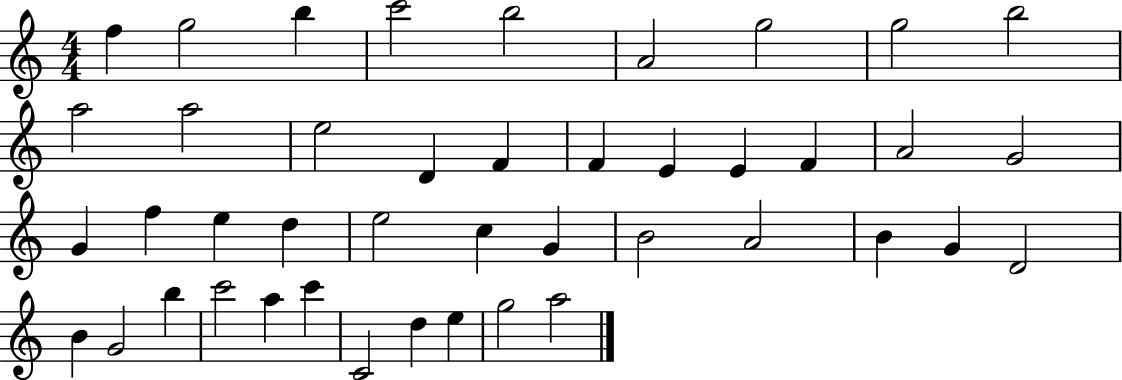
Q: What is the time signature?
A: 4/4